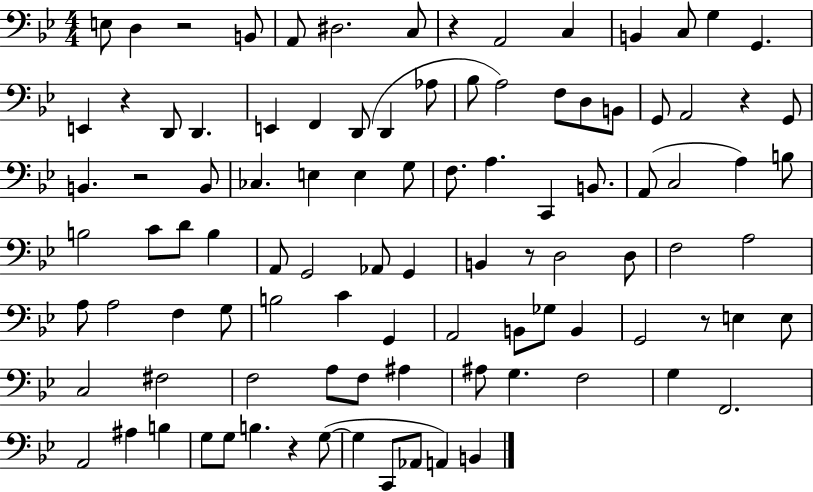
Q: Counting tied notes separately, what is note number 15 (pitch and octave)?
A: D2